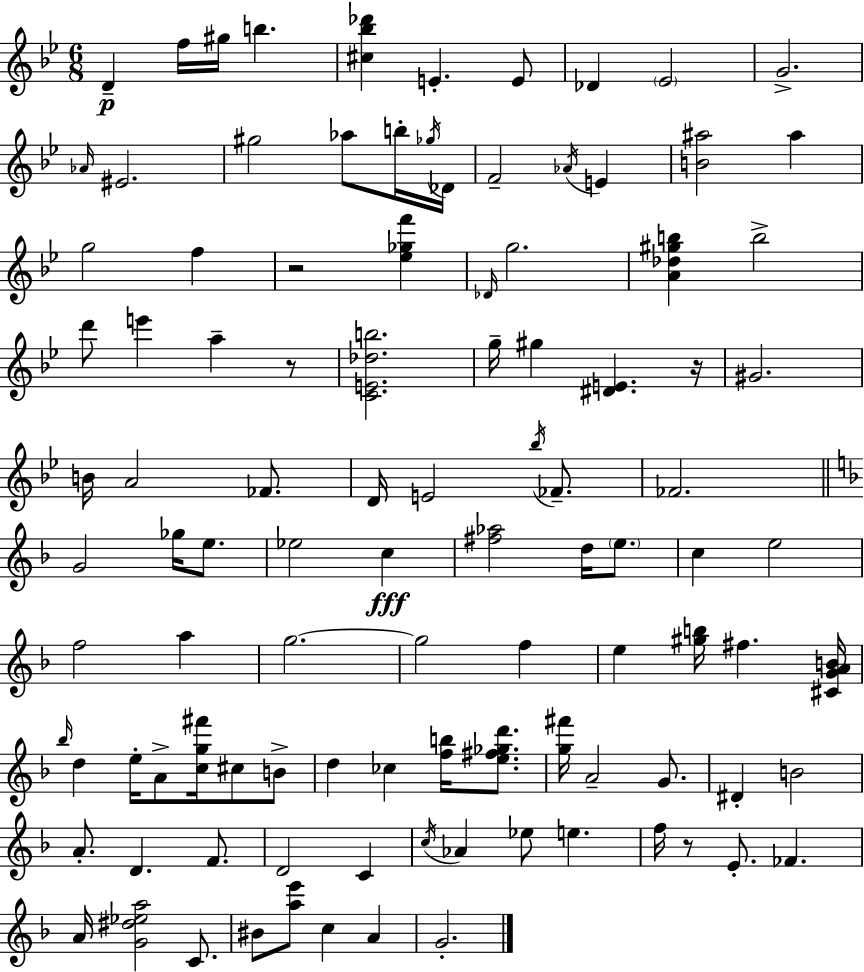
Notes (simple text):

D4/q F5/s G#5/s B5/q. [C#5,Bb5,Db6]/q E4/q. E4/e Db4/q Eb4/h G4/h. {Ab4/s} E#4/h. G#5/h Ab5/e B5/s {Gb5/s} Db4/s F4/h {Ab4/s} E4/q [B4,A#5]/h A#5/q G5/h F5/q R/h [Eb5,Gb5,F6]/q {Db4/s} G5/h. [A4,Db5,G#5,B5]/q B5/h D6/e E6/q A5/q R/e [C4,E4,Db5,B5]/h. G5/s G#5/q [D#4,E4]/q. R/s G#4/h. B4/s A4/h Fb4/e. D4/s E4/h {Bb5/s} Fb4/e. Fb4/h. G4/h Gb5/s E5/e. Eb5/h C5/q [F#5,Ab5]/h D5/s E5/e. C5/q E5/h F5/h A5/q G5/h. G5/h F5/q E5/q [G#5,B5]/s F#5/q. [C#4,G4,A4,B4]/s {Bb5/s} D5/q E5/s A4/e [C5,G5,F#6]/s C#5/e B4/e D5/q Cb5/q [F5,B5]/s [E5,F#5,Gb5,D6]/e. [G5,F#6]/s A4/h G4/e. D#4/q B4/h A4/e. D4/q. F4/e. D4/h C4/q {C5/s} Ab4/q Eb5/e E5/q. F5/s R/e E4/e. Fb4/q. A4/s [G4,D#5,Eb5,A5]/h C4/e. B#4/e [A5,E6]/e C5/q A4/q G4/h.